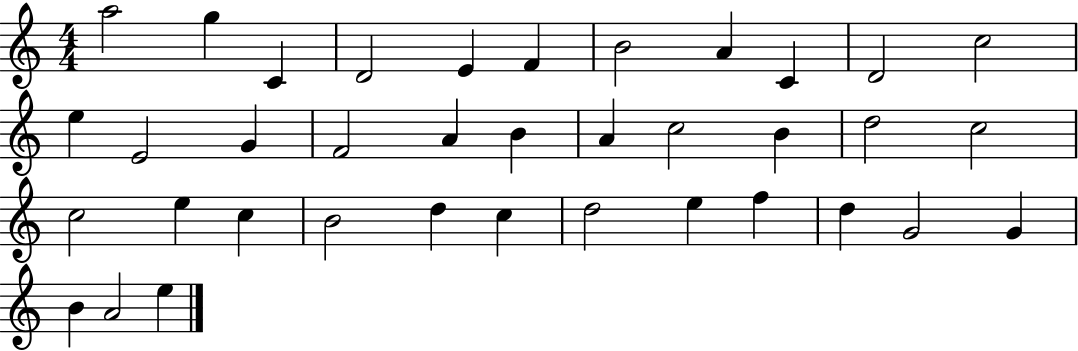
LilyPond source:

{
  \clef treble
  \numericTimeSignature
  \time 4/4
  \key c \major
  a''2 g''4 c'4 | d'2 e'4 f'4 | b'2 a'4 c'4 | d'2 c''2 | \break e''4 e'2 g'4 | f'2 a'4 b'4 | a'4 c''2 b'4 | d''2 c''2 | \break c''2 e''4 c''4 | b'2 d''4 c''4 | d''2 e''4 f''4 | d''4 g'2 g'4 | \break b'4 a'2 e''4 | \bar "|."
}